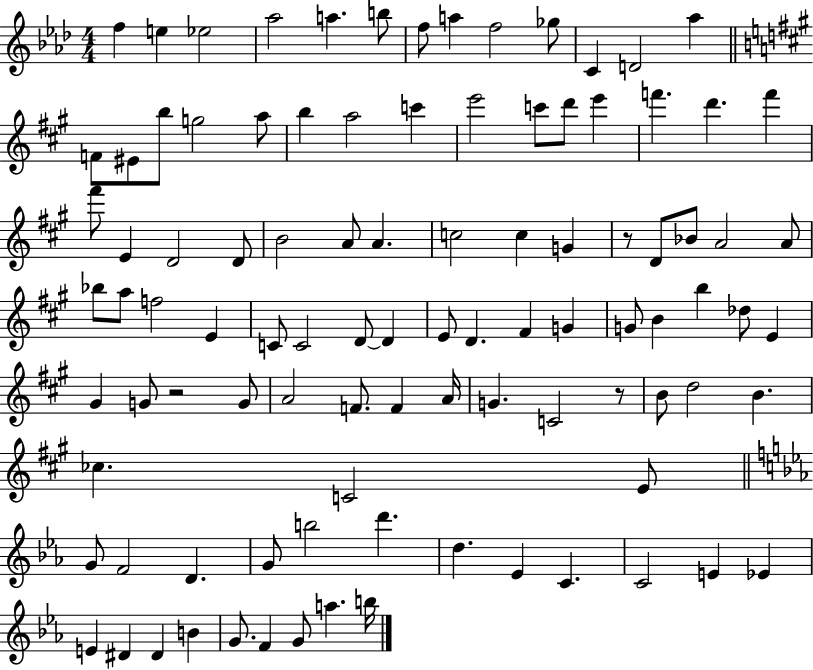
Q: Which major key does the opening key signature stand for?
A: Ab major